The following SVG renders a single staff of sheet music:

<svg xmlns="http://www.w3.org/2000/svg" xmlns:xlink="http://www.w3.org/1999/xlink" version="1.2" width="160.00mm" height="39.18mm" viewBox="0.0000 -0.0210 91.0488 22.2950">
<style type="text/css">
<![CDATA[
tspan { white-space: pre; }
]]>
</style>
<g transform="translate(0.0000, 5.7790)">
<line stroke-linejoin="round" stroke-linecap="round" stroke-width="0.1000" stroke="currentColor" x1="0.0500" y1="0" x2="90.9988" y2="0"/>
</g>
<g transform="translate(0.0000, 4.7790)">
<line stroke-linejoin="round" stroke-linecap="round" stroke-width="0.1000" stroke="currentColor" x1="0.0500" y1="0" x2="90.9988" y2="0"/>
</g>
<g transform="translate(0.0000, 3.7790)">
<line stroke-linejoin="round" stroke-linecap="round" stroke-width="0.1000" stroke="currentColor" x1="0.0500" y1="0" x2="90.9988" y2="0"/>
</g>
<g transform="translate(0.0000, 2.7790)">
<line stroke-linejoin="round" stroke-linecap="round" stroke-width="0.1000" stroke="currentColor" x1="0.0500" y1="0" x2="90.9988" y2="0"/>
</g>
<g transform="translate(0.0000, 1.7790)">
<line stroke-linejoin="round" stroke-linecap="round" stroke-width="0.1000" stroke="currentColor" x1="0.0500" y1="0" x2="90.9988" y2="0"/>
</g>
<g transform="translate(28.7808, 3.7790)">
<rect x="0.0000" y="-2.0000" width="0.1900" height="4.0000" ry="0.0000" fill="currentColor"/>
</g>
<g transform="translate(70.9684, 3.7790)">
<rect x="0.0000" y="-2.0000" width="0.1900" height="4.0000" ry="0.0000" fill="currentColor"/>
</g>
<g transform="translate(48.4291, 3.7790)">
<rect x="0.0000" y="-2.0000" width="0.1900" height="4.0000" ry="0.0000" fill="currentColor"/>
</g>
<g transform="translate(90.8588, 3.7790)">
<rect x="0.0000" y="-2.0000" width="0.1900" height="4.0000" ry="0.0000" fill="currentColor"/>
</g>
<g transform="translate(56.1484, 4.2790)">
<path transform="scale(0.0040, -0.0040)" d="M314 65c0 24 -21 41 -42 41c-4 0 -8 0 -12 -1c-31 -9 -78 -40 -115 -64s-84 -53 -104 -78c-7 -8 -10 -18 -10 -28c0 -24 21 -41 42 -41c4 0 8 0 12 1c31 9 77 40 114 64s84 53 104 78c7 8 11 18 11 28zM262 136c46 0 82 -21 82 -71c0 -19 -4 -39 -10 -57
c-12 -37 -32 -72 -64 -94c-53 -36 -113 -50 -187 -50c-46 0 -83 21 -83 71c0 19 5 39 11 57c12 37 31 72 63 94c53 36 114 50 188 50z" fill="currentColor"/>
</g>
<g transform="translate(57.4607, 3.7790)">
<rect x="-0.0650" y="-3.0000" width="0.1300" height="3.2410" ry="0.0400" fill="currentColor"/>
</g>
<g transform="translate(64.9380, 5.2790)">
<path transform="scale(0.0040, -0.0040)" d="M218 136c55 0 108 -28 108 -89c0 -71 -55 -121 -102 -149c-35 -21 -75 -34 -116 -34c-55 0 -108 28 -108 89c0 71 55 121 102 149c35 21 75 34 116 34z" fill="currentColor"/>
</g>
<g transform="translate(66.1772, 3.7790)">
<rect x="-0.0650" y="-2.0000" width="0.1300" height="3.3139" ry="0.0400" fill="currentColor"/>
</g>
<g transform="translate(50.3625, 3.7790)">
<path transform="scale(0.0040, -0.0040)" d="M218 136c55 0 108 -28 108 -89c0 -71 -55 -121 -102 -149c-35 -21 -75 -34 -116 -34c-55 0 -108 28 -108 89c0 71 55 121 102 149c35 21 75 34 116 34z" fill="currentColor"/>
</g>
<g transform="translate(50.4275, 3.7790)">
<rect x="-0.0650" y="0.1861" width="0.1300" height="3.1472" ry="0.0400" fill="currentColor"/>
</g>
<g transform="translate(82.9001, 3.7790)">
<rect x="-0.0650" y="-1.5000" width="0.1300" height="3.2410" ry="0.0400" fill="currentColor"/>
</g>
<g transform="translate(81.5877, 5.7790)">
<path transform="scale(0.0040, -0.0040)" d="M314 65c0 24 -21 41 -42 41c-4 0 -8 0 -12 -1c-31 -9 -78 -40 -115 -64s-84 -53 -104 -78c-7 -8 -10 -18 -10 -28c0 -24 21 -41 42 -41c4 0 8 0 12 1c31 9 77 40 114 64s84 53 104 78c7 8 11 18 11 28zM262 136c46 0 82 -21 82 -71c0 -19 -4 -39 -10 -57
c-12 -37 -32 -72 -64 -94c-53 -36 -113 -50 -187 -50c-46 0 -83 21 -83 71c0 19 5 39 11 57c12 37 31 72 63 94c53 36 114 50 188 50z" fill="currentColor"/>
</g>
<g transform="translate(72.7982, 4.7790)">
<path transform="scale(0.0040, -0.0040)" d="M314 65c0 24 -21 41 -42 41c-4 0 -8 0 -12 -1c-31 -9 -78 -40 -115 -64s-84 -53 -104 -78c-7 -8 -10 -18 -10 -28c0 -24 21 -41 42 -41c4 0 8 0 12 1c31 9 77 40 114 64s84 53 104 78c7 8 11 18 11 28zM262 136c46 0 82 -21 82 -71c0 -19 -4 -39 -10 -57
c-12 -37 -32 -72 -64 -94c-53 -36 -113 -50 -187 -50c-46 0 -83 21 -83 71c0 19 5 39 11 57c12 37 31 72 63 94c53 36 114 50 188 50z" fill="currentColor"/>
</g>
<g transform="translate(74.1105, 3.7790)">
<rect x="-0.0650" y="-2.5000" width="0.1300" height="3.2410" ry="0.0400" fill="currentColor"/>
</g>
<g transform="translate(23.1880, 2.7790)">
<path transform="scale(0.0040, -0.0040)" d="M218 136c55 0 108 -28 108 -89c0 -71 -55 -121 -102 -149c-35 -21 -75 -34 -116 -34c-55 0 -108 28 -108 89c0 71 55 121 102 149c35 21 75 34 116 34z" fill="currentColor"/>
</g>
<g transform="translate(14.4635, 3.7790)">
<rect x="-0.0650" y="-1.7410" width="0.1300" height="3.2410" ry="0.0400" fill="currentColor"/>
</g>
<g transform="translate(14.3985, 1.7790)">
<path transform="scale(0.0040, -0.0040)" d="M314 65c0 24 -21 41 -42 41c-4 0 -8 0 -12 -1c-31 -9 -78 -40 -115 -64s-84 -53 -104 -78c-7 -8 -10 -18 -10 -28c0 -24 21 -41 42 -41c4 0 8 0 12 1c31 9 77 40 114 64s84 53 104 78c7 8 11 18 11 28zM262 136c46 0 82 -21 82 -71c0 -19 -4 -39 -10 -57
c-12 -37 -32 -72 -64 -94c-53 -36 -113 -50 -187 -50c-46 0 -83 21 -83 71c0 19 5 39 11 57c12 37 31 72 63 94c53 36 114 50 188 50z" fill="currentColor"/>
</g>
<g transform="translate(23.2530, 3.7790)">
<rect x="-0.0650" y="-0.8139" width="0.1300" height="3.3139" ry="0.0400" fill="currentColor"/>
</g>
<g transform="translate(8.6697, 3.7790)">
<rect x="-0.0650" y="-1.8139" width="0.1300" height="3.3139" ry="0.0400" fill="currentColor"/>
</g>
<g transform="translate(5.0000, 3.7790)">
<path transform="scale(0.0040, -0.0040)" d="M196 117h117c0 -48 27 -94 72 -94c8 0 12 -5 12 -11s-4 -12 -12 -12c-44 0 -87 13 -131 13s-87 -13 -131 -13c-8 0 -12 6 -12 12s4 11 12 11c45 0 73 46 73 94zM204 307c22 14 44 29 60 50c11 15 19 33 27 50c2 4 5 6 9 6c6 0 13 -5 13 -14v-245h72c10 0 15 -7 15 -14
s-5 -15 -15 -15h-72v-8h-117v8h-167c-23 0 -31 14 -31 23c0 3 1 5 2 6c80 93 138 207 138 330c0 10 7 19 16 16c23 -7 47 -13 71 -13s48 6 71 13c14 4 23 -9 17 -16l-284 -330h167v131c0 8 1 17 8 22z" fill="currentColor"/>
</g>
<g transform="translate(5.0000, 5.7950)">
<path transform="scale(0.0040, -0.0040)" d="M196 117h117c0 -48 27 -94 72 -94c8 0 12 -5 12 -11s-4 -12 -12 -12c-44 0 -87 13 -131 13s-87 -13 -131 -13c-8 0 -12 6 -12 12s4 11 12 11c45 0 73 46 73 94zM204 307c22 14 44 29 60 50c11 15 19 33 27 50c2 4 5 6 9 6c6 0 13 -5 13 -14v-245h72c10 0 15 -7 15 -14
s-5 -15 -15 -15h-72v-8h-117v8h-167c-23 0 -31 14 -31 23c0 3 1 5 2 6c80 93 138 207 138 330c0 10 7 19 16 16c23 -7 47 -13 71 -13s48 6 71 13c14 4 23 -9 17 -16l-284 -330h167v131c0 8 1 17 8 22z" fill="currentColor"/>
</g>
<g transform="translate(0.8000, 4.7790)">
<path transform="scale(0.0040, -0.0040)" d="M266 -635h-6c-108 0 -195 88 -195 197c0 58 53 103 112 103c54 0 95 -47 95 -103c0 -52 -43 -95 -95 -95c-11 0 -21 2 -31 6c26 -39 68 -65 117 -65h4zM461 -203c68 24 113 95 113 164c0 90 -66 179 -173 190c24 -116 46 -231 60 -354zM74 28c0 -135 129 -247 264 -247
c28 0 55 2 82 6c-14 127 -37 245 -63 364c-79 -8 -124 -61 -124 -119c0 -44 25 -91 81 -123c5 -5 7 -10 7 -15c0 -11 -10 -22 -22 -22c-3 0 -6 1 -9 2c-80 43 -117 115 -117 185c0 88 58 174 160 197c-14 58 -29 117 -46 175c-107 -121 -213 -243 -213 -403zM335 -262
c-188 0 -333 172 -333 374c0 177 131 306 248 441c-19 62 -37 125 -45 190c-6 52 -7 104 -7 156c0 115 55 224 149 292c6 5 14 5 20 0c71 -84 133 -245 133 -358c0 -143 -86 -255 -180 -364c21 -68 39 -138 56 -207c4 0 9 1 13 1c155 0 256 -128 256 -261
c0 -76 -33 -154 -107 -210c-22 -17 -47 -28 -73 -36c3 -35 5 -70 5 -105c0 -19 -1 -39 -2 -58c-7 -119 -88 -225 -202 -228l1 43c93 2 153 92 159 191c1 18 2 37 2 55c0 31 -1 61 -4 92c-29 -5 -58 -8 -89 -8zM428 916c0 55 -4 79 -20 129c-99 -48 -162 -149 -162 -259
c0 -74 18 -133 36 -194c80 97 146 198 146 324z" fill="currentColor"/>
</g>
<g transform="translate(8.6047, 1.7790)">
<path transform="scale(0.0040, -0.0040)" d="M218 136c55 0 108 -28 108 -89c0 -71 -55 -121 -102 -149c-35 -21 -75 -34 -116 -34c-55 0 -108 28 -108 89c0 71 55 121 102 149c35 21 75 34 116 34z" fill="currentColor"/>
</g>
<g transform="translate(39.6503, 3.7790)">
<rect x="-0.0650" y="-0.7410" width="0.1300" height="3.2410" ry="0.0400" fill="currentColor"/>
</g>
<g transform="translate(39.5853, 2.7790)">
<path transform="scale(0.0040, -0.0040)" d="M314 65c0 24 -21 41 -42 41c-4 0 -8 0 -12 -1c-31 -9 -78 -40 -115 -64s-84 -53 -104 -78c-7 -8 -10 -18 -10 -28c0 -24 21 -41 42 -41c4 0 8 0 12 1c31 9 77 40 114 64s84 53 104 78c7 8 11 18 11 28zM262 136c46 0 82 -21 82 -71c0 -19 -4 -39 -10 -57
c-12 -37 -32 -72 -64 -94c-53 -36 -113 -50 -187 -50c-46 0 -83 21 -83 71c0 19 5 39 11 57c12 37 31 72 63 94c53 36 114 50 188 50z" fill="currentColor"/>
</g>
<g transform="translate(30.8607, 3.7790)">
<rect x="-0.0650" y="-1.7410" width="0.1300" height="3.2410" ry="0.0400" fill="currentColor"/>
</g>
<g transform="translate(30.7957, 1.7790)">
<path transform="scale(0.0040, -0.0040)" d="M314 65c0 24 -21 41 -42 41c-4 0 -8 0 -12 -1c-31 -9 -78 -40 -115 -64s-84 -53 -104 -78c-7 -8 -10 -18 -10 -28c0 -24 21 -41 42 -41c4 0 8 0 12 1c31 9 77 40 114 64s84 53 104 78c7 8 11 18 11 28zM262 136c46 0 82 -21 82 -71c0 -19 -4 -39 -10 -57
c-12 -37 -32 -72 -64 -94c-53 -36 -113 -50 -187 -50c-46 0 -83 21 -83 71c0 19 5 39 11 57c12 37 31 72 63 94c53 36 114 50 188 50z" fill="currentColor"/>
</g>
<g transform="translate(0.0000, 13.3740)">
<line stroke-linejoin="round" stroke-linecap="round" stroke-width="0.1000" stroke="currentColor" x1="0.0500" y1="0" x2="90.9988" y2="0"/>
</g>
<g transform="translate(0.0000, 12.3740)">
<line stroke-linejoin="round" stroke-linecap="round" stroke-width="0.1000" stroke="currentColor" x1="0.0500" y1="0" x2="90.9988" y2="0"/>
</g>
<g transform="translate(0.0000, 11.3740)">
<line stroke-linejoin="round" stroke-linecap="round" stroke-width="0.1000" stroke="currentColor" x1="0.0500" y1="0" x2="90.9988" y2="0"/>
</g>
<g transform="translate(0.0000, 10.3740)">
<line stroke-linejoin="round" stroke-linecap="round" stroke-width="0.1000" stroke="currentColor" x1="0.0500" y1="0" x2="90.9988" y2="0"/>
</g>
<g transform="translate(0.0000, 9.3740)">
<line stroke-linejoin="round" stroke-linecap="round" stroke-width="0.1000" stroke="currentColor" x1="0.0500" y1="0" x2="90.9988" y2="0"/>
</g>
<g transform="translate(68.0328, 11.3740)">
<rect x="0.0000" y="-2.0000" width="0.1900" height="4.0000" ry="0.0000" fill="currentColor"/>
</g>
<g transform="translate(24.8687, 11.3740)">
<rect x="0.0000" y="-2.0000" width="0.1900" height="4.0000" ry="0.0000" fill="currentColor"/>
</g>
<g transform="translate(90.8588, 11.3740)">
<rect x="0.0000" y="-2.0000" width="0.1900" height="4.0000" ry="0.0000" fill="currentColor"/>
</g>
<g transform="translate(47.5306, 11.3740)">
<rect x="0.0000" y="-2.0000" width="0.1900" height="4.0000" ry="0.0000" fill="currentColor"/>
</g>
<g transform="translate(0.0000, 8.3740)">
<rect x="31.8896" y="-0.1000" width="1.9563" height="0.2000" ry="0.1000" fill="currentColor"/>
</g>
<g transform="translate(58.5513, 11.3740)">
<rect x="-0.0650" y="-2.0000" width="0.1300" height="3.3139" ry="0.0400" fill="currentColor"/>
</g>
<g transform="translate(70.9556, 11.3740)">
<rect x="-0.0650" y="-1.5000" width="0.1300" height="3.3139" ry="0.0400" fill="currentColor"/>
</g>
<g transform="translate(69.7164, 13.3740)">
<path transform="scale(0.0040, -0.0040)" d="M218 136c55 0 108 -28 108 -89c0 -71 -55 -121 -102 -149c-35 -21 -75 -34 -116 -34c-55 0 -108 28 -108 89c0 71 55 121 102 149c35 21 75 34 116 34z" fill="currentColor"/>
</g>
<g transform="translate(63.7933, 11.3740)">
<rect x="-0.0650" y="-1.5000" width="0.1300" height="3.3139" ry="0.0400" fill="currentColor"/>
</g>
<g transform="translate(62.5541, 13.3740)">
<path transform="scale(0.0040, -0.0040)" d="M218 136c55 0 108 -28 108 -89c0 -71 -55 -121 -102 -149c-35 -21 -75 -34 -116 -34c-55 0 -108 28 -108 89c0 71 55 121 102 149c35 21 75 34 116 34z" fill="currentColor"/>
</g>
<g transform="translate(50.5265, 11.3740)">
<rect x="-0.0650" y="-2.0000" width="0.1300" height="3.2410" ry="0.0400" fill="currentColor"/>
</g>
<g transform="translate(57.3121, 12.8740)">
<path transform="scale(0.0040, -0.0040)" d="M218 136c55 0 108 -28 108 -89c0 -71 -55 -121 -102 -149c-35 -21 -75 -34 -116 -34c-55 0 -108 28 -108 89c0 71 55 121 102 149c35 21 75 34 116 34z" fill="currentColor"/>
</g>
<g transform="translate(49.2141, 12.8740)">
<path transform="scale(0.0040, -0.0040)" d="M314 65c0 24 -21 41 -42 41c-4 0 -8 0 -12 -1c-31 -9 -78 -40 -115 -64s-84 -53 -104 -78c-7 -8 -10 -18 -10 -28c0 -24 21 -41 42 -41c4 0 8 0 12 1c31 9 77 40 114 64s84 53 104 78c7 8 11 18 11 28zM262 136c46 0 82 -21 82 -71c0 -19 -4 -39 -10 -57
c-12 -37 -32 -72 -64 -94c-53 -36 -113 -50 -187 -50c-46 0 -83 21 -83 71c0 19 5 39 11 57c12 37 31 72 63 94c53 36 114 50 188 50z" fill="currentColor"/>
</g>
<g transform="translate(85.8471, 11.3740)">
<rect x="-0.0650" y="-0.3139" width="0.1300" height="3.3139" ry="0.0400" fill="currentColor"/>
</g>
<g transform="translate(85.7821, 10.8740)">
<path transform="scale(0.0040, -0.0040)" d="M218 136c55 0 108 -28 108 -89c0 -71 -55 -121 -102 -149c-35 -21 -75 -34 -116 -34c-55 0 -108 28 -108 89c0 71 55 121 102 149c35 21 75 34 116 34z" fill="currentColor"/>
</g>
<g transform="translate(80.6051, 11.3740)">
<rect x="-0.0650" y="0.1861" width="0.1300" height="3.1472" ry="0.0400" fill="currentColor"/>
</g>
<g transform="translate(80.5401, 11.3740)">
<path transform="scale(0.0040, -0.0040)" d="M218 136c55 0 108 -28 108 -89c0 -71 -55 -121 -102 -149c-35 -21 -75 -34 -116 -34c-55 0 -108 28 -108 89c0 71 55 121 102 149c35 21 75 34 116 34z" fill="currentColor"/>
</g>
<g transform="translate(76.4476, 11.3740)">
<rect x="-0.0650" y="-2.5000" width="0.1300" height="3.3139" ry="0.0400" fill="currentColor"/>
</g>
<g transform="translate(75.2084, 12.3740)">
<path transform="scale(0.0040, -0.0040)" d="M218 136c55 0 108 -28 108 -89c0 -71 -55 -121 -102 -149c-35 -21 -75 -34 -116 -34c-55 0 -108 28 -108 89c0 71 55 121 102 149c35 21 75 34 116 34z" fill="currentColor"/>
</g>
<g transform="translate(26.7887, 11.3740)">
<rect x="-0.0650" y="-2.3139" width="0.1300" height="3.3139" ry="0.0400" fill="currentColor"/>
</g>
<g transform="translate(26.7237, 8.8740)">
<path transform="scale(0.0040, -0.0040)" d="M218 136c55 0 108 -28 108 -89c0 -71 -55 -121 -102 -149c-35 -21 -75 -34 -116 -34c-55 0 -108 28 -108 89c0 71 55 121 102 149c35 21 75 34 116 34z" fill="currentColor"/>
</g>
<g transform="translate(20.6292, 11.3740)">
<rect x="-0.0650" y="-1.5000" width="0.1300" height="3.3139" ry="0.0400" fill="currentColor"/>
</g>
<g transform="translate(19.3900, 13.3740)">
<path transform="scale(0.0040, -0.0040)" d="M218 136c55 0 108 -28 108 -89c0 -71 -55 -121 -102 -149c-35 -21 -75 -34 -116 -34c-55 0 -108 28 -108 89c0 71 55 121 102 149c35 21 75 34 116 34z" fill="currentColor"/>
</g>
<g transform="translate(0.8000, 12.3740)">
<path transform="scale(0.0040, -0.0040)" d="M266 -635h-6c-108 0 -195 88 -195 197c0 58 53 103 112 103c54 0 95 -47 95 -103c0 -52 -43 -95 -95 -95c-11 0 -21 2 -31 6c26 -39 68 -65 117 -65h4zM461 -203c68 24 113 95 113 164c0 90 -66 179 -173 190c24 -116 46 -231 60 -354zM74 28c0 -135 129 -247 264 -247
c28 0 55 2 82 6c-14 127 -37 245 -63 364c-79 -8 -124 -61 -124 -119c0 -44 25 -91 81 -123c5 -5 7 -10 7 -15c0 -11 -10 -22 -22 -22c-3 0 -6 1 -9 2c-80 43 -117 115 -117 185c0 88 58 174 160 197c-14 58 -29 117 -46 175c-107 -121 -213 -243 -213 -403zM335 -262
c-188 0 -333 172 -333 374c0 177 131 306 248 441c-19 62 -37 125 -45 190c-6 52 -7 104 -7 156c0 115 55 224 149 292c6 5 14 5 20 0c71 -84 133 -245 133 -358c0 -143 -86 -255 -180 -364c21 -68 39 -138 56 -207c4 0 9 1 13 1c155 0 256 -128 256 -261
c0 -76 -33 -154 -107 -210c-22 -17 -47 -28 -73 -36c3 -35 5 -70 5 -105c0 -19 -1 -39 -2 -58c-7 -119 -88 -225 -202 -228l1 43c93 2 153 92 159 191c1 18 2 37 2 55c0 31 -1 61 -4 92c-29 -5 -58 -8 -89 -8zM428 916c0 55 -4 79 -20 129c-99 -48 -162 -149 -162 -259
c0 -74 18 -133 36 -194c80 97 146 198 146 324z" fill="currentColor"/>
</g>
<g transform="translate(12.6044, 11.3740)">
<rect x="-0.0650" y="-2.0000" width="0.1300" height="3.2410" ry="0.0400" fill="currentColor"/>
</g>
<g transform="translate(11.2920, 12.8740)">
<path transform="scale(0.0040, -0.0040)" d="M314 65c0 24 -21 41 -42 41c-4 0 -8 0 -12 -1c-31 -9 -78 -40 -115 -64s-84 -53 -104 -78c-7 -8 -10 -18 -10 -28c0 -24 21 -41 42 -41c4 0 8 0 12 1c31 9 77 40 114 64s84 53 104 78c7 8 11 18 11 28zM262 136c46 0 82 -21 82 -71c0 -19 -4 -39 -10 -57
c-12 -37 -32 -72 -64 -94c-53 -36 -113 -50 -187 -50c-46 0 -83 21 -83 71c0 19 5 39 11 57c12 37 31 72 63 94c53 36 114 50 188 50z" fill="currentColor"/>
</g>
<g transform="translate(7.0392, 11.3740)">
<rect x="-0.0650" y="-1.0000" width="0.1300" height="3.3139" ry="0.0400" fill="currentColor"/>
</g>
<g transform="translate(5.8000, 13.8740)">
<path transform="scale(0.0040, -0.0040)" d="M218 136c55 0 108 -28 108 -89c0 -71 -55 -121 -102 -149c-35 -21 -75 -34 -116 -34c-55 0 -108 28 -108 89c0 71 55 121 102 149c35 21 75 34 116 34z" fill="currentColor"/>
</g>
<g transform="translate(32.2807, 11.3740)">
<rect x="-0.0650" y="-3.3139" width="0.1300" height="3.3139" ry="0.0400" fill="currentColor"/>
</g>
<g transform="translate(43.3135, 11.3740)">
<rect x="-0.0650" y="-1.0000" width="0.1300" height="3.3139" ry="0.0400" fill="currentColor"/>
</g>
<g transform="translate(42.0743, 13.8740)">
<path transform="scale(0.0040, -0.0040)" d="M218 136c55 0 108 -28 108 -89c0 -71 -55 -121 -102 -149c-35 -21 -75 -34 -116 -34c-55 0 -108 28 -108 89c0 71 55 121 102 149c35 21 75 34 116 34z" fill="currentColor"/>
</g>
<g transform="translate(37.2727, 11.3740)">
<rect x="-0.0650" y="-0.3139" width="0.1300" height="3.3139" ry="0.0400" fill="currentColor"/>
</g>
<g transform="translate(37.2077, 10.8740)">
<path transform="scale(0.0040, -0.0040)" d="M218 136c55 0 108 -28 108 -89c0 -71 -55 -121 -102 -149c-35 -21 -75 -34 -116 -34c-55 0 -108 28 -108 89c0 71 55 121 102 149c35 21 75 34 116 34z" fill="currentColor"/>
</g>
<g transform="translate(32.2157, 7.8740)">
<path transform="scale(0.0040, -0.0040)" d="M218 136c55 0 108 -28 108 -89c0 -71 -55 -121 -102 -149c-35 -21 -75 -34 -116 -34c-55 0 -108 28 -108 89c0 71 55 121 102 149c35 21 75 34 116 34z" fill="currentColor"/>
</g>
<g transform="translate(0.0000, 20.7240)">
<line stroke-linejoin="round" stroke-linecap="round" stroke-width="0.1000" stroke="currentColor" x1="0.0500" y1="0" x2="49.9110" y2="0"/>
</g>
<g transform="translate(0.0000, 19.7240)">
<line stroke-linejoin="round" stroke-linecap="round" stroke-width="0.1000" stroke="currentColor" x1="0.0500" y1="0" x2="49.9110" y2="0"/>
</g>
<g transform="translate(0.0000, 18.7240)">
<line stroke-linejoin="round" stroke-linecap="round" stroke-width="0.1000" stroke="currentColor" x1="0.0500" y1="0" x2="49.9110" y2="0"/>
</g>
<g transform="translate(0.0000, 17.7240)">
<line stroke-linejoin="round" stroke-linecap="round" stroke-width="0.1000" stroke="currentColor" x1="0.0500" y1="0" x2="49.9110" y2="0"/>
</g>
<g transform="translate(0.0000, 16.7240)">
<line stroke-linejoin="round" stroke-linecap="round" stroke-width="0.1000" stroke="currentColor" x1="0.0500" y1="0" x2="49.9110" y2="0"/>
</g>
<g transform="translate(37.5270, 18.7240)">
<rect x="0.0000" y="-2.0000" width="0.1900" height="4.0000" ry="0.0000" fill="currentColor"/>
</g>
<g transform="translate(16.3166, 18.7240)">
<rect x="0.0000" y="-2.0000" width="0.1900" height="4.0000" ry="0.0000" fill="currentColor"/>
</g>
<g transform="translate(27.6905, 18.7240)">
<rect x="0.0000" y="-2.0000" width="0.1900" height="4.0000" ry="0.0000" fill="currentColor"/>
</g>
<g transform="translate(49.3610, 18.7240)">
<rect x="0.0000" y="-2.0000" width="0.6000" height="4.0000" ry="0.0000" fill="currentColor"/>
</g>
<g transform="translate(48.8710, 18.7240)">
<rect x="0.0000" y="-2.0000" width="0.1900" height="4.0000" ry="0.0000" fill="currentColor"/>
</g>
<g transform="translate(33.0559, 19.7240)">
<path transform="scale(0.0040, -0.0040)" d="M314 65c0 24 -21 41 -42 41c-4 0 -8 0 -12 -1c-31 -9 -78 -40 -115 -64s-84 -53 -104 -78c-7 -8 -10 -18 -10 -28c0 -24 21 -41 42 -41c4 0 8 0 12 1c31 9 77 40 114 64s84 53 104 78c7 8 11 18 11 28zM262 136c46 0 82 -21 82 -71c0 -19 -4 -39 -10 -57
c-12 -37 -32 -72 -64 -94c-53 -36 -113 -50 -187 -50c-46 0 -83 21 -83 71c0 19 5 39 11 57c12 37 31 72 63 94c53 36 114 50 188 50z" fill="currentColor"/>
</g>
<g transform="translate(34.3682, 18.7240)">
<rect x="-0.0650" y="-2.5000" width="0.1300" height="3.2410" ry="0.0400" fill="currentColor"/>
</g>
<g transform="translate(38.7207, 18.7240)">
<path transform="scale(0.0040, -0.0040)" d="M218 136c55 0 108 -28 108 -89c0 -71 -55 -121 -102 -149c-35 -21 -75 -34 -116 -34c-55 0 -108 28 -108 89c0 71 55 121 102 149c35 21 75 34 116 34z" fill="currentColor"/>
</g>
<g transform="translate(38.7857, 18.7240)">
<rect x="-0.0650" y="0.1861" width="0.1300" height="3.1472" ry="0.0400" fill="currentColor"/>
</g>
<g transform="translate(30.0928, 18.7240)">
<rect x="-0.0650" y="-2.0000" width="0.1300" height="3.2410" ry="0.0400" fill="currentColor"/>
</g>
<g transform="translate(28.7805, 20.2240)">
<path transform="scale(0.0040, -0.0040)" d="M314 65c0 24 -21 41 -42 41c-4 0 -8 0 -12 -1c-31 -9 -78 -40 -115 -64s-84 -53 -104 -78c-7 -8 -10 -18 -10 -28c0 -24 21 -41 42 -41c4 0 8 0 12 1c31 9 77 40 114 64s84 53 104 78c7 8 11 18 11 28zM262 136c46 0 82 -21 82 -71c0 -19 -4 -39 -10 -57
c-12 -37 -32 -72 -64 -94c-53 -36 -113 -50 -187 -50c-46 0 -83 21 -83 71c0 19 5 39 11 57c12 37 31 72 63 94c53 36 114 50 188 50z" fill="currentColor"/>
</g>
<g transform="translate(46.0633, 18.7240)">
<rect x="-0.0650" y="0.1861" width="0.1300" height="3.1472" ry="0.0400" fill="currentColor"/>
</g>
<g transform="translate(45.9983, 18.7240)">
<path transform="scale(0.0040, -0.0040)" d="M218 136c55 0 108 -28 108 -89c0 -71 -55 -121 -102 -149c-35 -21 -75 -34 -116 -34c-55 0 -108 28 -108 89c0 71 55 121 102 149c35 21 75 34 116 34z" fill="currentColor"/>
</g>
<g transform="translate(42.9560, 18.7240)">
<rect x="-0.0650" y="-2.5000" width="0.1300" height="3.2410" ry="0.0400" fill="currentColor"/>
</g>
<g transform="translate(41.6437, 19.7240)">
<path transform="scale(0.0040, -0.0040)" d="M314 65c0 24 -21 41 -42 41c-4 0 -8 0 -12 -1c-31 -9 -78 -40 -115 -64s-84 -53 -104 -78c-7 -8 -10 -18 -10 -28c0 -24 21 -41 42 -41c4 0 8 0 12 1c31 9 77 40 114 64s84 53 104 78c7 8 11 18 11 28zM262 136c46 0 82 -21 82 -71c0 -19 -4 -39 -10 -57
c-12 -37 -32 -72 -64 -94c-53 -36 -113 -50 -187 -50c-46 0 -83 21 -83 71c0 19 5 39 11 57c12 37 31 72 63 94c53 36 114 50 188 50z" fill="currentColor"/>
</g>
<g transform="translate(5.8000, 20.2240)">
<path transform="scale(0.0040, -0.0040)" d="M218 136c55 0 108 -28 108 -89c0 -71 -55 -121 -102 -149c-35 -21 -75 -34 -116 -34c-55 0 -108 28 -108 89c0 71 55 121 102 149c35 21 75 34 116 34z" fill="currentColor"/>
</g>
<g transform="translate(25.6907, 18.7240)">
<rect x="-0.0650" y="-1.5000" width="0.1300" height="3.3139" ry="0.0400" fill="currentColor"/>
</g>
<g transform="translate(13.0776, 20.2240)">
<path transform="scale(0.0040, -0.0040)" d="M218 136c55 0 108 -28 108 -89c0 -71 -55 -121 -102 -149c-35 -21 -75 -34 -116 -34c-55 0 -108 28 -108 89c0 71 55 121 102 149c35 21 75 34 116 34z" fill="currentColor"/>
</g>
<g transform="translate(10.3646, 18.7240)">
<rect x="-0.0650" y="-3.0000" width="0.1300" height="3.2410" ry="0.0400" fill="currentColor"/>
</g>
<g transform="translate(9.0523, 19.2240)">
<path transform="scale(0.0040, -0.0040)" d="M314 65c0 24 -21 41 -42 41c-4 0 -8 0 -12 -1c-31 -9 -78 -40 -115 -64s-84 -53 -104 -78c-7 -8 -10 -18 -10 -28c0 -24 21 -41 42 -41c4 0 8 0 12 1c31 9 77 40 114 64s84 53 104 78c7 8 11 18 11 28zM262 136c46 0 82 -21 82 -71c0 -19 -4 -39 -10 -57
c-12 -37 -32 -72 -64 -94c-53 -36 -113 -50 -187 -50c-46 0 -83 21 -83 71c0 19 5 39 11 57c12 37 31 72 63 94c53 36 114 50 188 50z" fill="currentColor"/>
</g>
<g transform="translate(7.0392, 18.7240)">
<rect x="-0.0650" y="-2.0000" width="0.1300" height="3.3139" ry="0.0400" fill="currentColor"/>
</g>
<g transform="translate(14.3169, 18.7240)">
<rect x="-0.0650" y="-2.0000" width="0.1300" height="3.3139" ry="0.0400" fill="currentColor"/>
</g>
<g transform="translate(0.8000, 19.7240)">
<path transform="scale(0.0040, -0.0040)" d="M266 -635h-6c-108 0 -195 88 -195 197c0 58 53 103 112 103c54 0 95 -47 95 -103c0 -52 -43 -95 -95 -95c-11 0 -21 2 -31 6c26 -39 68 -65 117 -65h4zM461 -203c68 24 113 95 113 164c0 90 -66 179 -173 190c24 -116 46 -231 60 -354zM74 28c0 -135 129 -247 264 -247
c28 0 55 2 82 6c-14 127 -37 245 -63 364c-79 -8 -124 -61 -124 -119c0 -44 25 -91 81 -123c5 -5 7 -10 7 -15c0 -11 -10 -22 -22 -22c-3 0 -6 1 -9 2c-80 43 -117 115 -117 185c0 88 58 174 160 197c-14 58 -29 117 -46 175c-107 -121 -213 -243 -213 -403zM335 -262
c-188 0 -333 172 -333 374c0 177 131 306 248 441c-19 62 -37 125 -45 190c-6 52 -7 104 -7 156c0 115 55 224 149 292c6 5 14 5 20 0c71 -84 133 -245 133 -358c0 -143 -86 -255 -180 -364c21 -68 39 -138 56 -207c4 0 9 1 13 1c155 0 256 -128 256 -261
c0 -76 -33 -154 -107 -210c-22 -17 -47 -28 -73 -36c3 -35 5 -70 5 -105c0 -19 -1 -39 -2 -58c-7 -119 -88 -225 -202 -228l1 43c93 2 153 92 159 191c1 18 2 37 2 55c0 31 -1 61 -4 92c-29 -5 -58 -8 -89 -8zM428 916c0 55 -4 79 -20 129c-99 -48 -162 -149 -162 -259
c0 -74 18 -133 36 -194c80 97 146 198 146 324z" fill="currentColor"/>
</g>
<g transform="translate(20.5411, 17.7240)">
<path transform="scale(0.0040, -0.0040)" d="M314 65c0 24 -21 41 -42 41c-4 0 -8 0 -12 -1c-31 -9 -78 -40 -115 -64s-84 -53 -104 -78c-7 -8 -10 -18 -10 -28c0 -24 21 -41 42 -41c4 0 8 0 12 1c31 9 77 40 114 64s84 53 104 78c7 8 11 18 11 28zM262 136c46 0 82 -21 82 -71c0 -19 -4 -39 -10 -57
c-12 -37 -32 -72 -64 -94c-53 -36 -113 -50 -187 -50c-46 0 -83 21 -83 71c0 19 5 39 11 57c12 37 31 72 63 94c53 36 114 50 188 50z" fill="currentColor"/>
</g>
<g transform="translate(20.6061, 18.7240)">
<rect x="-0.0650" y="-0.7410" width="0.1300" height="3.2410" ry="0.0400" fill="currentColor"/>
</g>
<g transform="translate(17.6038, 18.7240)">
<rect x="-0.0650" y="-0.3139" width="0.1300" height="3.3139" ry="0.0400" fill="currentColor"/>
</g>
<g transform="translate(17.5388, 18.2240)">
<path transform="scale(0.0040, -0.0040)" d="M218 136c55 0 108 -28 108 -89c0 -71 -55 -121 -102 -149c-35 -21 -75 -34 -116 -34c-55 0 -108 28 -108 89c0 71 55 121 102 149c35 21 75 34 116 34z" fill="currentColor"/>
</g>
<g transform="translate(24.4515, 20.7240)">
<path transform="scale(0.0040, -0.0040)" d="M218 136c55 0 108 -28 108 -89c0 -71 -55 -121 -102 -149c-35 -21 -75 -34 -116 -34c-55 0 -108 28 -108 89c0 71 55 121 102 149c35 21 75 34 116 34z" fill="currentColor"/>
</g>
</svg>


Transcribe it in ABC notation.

X:1
T:
M:4/4
L:1/8
K:C
f2 f4 d2 | f4 d4 | B2 A4 F2 | G4 E4 |
D2 F4 E2 | g2 b2 c2 D2 | F4 F2 E2 | E2 G2 B2 c2 |
F2 A4 F2 | c2 d4 E2 | F4 G4 | B2 G4 B2 |]